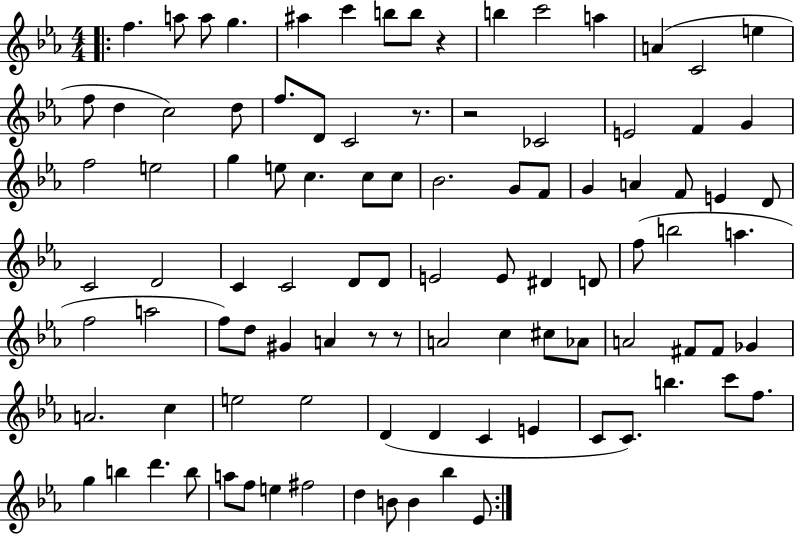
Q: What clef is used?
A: treble